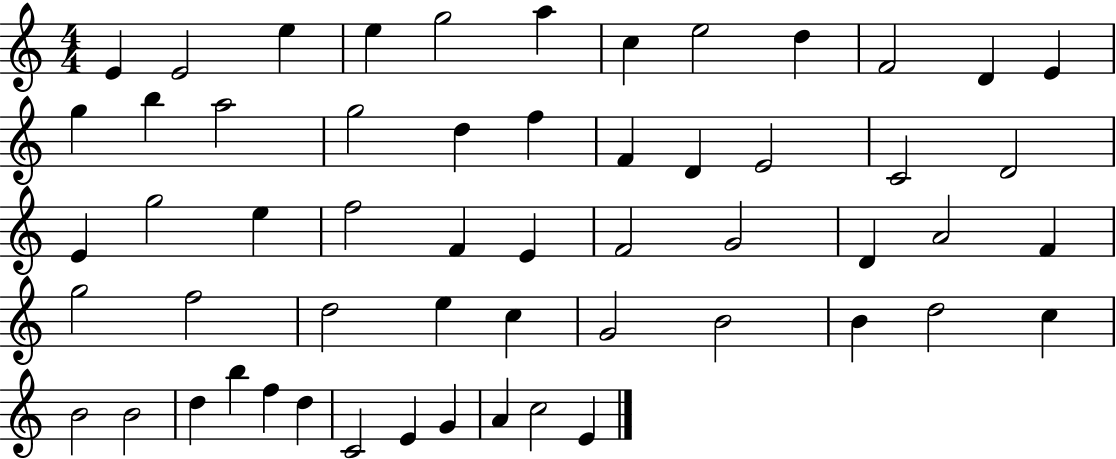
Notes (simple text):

E4/q E4/h E5/q E5/q G5/h A5/q C5/q E5/h D5/q F4/h D4/q E4/q G5/q B5/q A5/h G5/h D5/q F5/q F4/q D4/q E4/h C4/h D4/h E4/q G5/h E5/q F5/h F4/q E4/q F4/h G4/h D4/q A4/h F4/q G5/h F5/h D5/h E5/q C5/q G4/h B4/h B4/q D5/h C5/q B4/h B4/h D5/q B5/q F5/q D5/q C4/h E4/q G4/q A4/q C5/h E4/q